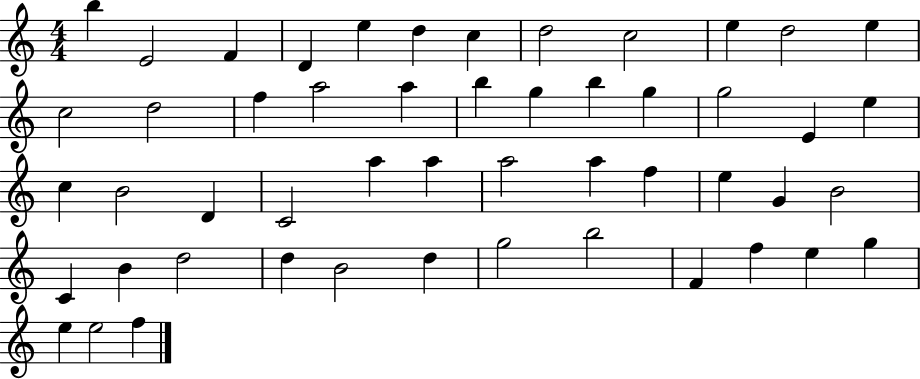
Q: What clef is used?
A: treble